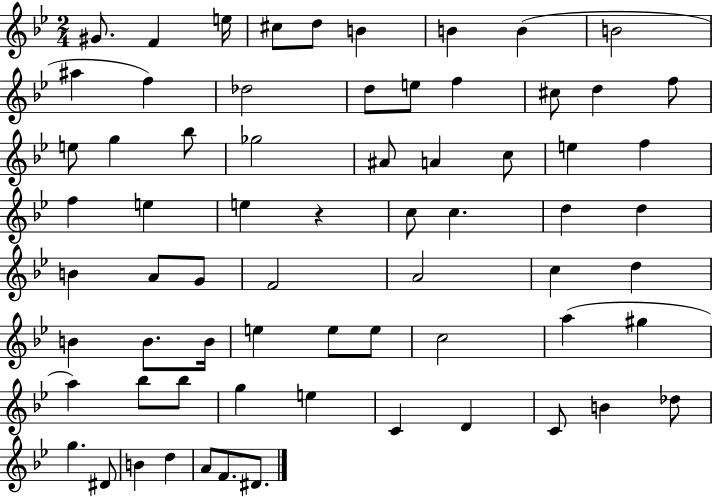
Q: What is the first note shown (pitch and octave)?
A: G#4